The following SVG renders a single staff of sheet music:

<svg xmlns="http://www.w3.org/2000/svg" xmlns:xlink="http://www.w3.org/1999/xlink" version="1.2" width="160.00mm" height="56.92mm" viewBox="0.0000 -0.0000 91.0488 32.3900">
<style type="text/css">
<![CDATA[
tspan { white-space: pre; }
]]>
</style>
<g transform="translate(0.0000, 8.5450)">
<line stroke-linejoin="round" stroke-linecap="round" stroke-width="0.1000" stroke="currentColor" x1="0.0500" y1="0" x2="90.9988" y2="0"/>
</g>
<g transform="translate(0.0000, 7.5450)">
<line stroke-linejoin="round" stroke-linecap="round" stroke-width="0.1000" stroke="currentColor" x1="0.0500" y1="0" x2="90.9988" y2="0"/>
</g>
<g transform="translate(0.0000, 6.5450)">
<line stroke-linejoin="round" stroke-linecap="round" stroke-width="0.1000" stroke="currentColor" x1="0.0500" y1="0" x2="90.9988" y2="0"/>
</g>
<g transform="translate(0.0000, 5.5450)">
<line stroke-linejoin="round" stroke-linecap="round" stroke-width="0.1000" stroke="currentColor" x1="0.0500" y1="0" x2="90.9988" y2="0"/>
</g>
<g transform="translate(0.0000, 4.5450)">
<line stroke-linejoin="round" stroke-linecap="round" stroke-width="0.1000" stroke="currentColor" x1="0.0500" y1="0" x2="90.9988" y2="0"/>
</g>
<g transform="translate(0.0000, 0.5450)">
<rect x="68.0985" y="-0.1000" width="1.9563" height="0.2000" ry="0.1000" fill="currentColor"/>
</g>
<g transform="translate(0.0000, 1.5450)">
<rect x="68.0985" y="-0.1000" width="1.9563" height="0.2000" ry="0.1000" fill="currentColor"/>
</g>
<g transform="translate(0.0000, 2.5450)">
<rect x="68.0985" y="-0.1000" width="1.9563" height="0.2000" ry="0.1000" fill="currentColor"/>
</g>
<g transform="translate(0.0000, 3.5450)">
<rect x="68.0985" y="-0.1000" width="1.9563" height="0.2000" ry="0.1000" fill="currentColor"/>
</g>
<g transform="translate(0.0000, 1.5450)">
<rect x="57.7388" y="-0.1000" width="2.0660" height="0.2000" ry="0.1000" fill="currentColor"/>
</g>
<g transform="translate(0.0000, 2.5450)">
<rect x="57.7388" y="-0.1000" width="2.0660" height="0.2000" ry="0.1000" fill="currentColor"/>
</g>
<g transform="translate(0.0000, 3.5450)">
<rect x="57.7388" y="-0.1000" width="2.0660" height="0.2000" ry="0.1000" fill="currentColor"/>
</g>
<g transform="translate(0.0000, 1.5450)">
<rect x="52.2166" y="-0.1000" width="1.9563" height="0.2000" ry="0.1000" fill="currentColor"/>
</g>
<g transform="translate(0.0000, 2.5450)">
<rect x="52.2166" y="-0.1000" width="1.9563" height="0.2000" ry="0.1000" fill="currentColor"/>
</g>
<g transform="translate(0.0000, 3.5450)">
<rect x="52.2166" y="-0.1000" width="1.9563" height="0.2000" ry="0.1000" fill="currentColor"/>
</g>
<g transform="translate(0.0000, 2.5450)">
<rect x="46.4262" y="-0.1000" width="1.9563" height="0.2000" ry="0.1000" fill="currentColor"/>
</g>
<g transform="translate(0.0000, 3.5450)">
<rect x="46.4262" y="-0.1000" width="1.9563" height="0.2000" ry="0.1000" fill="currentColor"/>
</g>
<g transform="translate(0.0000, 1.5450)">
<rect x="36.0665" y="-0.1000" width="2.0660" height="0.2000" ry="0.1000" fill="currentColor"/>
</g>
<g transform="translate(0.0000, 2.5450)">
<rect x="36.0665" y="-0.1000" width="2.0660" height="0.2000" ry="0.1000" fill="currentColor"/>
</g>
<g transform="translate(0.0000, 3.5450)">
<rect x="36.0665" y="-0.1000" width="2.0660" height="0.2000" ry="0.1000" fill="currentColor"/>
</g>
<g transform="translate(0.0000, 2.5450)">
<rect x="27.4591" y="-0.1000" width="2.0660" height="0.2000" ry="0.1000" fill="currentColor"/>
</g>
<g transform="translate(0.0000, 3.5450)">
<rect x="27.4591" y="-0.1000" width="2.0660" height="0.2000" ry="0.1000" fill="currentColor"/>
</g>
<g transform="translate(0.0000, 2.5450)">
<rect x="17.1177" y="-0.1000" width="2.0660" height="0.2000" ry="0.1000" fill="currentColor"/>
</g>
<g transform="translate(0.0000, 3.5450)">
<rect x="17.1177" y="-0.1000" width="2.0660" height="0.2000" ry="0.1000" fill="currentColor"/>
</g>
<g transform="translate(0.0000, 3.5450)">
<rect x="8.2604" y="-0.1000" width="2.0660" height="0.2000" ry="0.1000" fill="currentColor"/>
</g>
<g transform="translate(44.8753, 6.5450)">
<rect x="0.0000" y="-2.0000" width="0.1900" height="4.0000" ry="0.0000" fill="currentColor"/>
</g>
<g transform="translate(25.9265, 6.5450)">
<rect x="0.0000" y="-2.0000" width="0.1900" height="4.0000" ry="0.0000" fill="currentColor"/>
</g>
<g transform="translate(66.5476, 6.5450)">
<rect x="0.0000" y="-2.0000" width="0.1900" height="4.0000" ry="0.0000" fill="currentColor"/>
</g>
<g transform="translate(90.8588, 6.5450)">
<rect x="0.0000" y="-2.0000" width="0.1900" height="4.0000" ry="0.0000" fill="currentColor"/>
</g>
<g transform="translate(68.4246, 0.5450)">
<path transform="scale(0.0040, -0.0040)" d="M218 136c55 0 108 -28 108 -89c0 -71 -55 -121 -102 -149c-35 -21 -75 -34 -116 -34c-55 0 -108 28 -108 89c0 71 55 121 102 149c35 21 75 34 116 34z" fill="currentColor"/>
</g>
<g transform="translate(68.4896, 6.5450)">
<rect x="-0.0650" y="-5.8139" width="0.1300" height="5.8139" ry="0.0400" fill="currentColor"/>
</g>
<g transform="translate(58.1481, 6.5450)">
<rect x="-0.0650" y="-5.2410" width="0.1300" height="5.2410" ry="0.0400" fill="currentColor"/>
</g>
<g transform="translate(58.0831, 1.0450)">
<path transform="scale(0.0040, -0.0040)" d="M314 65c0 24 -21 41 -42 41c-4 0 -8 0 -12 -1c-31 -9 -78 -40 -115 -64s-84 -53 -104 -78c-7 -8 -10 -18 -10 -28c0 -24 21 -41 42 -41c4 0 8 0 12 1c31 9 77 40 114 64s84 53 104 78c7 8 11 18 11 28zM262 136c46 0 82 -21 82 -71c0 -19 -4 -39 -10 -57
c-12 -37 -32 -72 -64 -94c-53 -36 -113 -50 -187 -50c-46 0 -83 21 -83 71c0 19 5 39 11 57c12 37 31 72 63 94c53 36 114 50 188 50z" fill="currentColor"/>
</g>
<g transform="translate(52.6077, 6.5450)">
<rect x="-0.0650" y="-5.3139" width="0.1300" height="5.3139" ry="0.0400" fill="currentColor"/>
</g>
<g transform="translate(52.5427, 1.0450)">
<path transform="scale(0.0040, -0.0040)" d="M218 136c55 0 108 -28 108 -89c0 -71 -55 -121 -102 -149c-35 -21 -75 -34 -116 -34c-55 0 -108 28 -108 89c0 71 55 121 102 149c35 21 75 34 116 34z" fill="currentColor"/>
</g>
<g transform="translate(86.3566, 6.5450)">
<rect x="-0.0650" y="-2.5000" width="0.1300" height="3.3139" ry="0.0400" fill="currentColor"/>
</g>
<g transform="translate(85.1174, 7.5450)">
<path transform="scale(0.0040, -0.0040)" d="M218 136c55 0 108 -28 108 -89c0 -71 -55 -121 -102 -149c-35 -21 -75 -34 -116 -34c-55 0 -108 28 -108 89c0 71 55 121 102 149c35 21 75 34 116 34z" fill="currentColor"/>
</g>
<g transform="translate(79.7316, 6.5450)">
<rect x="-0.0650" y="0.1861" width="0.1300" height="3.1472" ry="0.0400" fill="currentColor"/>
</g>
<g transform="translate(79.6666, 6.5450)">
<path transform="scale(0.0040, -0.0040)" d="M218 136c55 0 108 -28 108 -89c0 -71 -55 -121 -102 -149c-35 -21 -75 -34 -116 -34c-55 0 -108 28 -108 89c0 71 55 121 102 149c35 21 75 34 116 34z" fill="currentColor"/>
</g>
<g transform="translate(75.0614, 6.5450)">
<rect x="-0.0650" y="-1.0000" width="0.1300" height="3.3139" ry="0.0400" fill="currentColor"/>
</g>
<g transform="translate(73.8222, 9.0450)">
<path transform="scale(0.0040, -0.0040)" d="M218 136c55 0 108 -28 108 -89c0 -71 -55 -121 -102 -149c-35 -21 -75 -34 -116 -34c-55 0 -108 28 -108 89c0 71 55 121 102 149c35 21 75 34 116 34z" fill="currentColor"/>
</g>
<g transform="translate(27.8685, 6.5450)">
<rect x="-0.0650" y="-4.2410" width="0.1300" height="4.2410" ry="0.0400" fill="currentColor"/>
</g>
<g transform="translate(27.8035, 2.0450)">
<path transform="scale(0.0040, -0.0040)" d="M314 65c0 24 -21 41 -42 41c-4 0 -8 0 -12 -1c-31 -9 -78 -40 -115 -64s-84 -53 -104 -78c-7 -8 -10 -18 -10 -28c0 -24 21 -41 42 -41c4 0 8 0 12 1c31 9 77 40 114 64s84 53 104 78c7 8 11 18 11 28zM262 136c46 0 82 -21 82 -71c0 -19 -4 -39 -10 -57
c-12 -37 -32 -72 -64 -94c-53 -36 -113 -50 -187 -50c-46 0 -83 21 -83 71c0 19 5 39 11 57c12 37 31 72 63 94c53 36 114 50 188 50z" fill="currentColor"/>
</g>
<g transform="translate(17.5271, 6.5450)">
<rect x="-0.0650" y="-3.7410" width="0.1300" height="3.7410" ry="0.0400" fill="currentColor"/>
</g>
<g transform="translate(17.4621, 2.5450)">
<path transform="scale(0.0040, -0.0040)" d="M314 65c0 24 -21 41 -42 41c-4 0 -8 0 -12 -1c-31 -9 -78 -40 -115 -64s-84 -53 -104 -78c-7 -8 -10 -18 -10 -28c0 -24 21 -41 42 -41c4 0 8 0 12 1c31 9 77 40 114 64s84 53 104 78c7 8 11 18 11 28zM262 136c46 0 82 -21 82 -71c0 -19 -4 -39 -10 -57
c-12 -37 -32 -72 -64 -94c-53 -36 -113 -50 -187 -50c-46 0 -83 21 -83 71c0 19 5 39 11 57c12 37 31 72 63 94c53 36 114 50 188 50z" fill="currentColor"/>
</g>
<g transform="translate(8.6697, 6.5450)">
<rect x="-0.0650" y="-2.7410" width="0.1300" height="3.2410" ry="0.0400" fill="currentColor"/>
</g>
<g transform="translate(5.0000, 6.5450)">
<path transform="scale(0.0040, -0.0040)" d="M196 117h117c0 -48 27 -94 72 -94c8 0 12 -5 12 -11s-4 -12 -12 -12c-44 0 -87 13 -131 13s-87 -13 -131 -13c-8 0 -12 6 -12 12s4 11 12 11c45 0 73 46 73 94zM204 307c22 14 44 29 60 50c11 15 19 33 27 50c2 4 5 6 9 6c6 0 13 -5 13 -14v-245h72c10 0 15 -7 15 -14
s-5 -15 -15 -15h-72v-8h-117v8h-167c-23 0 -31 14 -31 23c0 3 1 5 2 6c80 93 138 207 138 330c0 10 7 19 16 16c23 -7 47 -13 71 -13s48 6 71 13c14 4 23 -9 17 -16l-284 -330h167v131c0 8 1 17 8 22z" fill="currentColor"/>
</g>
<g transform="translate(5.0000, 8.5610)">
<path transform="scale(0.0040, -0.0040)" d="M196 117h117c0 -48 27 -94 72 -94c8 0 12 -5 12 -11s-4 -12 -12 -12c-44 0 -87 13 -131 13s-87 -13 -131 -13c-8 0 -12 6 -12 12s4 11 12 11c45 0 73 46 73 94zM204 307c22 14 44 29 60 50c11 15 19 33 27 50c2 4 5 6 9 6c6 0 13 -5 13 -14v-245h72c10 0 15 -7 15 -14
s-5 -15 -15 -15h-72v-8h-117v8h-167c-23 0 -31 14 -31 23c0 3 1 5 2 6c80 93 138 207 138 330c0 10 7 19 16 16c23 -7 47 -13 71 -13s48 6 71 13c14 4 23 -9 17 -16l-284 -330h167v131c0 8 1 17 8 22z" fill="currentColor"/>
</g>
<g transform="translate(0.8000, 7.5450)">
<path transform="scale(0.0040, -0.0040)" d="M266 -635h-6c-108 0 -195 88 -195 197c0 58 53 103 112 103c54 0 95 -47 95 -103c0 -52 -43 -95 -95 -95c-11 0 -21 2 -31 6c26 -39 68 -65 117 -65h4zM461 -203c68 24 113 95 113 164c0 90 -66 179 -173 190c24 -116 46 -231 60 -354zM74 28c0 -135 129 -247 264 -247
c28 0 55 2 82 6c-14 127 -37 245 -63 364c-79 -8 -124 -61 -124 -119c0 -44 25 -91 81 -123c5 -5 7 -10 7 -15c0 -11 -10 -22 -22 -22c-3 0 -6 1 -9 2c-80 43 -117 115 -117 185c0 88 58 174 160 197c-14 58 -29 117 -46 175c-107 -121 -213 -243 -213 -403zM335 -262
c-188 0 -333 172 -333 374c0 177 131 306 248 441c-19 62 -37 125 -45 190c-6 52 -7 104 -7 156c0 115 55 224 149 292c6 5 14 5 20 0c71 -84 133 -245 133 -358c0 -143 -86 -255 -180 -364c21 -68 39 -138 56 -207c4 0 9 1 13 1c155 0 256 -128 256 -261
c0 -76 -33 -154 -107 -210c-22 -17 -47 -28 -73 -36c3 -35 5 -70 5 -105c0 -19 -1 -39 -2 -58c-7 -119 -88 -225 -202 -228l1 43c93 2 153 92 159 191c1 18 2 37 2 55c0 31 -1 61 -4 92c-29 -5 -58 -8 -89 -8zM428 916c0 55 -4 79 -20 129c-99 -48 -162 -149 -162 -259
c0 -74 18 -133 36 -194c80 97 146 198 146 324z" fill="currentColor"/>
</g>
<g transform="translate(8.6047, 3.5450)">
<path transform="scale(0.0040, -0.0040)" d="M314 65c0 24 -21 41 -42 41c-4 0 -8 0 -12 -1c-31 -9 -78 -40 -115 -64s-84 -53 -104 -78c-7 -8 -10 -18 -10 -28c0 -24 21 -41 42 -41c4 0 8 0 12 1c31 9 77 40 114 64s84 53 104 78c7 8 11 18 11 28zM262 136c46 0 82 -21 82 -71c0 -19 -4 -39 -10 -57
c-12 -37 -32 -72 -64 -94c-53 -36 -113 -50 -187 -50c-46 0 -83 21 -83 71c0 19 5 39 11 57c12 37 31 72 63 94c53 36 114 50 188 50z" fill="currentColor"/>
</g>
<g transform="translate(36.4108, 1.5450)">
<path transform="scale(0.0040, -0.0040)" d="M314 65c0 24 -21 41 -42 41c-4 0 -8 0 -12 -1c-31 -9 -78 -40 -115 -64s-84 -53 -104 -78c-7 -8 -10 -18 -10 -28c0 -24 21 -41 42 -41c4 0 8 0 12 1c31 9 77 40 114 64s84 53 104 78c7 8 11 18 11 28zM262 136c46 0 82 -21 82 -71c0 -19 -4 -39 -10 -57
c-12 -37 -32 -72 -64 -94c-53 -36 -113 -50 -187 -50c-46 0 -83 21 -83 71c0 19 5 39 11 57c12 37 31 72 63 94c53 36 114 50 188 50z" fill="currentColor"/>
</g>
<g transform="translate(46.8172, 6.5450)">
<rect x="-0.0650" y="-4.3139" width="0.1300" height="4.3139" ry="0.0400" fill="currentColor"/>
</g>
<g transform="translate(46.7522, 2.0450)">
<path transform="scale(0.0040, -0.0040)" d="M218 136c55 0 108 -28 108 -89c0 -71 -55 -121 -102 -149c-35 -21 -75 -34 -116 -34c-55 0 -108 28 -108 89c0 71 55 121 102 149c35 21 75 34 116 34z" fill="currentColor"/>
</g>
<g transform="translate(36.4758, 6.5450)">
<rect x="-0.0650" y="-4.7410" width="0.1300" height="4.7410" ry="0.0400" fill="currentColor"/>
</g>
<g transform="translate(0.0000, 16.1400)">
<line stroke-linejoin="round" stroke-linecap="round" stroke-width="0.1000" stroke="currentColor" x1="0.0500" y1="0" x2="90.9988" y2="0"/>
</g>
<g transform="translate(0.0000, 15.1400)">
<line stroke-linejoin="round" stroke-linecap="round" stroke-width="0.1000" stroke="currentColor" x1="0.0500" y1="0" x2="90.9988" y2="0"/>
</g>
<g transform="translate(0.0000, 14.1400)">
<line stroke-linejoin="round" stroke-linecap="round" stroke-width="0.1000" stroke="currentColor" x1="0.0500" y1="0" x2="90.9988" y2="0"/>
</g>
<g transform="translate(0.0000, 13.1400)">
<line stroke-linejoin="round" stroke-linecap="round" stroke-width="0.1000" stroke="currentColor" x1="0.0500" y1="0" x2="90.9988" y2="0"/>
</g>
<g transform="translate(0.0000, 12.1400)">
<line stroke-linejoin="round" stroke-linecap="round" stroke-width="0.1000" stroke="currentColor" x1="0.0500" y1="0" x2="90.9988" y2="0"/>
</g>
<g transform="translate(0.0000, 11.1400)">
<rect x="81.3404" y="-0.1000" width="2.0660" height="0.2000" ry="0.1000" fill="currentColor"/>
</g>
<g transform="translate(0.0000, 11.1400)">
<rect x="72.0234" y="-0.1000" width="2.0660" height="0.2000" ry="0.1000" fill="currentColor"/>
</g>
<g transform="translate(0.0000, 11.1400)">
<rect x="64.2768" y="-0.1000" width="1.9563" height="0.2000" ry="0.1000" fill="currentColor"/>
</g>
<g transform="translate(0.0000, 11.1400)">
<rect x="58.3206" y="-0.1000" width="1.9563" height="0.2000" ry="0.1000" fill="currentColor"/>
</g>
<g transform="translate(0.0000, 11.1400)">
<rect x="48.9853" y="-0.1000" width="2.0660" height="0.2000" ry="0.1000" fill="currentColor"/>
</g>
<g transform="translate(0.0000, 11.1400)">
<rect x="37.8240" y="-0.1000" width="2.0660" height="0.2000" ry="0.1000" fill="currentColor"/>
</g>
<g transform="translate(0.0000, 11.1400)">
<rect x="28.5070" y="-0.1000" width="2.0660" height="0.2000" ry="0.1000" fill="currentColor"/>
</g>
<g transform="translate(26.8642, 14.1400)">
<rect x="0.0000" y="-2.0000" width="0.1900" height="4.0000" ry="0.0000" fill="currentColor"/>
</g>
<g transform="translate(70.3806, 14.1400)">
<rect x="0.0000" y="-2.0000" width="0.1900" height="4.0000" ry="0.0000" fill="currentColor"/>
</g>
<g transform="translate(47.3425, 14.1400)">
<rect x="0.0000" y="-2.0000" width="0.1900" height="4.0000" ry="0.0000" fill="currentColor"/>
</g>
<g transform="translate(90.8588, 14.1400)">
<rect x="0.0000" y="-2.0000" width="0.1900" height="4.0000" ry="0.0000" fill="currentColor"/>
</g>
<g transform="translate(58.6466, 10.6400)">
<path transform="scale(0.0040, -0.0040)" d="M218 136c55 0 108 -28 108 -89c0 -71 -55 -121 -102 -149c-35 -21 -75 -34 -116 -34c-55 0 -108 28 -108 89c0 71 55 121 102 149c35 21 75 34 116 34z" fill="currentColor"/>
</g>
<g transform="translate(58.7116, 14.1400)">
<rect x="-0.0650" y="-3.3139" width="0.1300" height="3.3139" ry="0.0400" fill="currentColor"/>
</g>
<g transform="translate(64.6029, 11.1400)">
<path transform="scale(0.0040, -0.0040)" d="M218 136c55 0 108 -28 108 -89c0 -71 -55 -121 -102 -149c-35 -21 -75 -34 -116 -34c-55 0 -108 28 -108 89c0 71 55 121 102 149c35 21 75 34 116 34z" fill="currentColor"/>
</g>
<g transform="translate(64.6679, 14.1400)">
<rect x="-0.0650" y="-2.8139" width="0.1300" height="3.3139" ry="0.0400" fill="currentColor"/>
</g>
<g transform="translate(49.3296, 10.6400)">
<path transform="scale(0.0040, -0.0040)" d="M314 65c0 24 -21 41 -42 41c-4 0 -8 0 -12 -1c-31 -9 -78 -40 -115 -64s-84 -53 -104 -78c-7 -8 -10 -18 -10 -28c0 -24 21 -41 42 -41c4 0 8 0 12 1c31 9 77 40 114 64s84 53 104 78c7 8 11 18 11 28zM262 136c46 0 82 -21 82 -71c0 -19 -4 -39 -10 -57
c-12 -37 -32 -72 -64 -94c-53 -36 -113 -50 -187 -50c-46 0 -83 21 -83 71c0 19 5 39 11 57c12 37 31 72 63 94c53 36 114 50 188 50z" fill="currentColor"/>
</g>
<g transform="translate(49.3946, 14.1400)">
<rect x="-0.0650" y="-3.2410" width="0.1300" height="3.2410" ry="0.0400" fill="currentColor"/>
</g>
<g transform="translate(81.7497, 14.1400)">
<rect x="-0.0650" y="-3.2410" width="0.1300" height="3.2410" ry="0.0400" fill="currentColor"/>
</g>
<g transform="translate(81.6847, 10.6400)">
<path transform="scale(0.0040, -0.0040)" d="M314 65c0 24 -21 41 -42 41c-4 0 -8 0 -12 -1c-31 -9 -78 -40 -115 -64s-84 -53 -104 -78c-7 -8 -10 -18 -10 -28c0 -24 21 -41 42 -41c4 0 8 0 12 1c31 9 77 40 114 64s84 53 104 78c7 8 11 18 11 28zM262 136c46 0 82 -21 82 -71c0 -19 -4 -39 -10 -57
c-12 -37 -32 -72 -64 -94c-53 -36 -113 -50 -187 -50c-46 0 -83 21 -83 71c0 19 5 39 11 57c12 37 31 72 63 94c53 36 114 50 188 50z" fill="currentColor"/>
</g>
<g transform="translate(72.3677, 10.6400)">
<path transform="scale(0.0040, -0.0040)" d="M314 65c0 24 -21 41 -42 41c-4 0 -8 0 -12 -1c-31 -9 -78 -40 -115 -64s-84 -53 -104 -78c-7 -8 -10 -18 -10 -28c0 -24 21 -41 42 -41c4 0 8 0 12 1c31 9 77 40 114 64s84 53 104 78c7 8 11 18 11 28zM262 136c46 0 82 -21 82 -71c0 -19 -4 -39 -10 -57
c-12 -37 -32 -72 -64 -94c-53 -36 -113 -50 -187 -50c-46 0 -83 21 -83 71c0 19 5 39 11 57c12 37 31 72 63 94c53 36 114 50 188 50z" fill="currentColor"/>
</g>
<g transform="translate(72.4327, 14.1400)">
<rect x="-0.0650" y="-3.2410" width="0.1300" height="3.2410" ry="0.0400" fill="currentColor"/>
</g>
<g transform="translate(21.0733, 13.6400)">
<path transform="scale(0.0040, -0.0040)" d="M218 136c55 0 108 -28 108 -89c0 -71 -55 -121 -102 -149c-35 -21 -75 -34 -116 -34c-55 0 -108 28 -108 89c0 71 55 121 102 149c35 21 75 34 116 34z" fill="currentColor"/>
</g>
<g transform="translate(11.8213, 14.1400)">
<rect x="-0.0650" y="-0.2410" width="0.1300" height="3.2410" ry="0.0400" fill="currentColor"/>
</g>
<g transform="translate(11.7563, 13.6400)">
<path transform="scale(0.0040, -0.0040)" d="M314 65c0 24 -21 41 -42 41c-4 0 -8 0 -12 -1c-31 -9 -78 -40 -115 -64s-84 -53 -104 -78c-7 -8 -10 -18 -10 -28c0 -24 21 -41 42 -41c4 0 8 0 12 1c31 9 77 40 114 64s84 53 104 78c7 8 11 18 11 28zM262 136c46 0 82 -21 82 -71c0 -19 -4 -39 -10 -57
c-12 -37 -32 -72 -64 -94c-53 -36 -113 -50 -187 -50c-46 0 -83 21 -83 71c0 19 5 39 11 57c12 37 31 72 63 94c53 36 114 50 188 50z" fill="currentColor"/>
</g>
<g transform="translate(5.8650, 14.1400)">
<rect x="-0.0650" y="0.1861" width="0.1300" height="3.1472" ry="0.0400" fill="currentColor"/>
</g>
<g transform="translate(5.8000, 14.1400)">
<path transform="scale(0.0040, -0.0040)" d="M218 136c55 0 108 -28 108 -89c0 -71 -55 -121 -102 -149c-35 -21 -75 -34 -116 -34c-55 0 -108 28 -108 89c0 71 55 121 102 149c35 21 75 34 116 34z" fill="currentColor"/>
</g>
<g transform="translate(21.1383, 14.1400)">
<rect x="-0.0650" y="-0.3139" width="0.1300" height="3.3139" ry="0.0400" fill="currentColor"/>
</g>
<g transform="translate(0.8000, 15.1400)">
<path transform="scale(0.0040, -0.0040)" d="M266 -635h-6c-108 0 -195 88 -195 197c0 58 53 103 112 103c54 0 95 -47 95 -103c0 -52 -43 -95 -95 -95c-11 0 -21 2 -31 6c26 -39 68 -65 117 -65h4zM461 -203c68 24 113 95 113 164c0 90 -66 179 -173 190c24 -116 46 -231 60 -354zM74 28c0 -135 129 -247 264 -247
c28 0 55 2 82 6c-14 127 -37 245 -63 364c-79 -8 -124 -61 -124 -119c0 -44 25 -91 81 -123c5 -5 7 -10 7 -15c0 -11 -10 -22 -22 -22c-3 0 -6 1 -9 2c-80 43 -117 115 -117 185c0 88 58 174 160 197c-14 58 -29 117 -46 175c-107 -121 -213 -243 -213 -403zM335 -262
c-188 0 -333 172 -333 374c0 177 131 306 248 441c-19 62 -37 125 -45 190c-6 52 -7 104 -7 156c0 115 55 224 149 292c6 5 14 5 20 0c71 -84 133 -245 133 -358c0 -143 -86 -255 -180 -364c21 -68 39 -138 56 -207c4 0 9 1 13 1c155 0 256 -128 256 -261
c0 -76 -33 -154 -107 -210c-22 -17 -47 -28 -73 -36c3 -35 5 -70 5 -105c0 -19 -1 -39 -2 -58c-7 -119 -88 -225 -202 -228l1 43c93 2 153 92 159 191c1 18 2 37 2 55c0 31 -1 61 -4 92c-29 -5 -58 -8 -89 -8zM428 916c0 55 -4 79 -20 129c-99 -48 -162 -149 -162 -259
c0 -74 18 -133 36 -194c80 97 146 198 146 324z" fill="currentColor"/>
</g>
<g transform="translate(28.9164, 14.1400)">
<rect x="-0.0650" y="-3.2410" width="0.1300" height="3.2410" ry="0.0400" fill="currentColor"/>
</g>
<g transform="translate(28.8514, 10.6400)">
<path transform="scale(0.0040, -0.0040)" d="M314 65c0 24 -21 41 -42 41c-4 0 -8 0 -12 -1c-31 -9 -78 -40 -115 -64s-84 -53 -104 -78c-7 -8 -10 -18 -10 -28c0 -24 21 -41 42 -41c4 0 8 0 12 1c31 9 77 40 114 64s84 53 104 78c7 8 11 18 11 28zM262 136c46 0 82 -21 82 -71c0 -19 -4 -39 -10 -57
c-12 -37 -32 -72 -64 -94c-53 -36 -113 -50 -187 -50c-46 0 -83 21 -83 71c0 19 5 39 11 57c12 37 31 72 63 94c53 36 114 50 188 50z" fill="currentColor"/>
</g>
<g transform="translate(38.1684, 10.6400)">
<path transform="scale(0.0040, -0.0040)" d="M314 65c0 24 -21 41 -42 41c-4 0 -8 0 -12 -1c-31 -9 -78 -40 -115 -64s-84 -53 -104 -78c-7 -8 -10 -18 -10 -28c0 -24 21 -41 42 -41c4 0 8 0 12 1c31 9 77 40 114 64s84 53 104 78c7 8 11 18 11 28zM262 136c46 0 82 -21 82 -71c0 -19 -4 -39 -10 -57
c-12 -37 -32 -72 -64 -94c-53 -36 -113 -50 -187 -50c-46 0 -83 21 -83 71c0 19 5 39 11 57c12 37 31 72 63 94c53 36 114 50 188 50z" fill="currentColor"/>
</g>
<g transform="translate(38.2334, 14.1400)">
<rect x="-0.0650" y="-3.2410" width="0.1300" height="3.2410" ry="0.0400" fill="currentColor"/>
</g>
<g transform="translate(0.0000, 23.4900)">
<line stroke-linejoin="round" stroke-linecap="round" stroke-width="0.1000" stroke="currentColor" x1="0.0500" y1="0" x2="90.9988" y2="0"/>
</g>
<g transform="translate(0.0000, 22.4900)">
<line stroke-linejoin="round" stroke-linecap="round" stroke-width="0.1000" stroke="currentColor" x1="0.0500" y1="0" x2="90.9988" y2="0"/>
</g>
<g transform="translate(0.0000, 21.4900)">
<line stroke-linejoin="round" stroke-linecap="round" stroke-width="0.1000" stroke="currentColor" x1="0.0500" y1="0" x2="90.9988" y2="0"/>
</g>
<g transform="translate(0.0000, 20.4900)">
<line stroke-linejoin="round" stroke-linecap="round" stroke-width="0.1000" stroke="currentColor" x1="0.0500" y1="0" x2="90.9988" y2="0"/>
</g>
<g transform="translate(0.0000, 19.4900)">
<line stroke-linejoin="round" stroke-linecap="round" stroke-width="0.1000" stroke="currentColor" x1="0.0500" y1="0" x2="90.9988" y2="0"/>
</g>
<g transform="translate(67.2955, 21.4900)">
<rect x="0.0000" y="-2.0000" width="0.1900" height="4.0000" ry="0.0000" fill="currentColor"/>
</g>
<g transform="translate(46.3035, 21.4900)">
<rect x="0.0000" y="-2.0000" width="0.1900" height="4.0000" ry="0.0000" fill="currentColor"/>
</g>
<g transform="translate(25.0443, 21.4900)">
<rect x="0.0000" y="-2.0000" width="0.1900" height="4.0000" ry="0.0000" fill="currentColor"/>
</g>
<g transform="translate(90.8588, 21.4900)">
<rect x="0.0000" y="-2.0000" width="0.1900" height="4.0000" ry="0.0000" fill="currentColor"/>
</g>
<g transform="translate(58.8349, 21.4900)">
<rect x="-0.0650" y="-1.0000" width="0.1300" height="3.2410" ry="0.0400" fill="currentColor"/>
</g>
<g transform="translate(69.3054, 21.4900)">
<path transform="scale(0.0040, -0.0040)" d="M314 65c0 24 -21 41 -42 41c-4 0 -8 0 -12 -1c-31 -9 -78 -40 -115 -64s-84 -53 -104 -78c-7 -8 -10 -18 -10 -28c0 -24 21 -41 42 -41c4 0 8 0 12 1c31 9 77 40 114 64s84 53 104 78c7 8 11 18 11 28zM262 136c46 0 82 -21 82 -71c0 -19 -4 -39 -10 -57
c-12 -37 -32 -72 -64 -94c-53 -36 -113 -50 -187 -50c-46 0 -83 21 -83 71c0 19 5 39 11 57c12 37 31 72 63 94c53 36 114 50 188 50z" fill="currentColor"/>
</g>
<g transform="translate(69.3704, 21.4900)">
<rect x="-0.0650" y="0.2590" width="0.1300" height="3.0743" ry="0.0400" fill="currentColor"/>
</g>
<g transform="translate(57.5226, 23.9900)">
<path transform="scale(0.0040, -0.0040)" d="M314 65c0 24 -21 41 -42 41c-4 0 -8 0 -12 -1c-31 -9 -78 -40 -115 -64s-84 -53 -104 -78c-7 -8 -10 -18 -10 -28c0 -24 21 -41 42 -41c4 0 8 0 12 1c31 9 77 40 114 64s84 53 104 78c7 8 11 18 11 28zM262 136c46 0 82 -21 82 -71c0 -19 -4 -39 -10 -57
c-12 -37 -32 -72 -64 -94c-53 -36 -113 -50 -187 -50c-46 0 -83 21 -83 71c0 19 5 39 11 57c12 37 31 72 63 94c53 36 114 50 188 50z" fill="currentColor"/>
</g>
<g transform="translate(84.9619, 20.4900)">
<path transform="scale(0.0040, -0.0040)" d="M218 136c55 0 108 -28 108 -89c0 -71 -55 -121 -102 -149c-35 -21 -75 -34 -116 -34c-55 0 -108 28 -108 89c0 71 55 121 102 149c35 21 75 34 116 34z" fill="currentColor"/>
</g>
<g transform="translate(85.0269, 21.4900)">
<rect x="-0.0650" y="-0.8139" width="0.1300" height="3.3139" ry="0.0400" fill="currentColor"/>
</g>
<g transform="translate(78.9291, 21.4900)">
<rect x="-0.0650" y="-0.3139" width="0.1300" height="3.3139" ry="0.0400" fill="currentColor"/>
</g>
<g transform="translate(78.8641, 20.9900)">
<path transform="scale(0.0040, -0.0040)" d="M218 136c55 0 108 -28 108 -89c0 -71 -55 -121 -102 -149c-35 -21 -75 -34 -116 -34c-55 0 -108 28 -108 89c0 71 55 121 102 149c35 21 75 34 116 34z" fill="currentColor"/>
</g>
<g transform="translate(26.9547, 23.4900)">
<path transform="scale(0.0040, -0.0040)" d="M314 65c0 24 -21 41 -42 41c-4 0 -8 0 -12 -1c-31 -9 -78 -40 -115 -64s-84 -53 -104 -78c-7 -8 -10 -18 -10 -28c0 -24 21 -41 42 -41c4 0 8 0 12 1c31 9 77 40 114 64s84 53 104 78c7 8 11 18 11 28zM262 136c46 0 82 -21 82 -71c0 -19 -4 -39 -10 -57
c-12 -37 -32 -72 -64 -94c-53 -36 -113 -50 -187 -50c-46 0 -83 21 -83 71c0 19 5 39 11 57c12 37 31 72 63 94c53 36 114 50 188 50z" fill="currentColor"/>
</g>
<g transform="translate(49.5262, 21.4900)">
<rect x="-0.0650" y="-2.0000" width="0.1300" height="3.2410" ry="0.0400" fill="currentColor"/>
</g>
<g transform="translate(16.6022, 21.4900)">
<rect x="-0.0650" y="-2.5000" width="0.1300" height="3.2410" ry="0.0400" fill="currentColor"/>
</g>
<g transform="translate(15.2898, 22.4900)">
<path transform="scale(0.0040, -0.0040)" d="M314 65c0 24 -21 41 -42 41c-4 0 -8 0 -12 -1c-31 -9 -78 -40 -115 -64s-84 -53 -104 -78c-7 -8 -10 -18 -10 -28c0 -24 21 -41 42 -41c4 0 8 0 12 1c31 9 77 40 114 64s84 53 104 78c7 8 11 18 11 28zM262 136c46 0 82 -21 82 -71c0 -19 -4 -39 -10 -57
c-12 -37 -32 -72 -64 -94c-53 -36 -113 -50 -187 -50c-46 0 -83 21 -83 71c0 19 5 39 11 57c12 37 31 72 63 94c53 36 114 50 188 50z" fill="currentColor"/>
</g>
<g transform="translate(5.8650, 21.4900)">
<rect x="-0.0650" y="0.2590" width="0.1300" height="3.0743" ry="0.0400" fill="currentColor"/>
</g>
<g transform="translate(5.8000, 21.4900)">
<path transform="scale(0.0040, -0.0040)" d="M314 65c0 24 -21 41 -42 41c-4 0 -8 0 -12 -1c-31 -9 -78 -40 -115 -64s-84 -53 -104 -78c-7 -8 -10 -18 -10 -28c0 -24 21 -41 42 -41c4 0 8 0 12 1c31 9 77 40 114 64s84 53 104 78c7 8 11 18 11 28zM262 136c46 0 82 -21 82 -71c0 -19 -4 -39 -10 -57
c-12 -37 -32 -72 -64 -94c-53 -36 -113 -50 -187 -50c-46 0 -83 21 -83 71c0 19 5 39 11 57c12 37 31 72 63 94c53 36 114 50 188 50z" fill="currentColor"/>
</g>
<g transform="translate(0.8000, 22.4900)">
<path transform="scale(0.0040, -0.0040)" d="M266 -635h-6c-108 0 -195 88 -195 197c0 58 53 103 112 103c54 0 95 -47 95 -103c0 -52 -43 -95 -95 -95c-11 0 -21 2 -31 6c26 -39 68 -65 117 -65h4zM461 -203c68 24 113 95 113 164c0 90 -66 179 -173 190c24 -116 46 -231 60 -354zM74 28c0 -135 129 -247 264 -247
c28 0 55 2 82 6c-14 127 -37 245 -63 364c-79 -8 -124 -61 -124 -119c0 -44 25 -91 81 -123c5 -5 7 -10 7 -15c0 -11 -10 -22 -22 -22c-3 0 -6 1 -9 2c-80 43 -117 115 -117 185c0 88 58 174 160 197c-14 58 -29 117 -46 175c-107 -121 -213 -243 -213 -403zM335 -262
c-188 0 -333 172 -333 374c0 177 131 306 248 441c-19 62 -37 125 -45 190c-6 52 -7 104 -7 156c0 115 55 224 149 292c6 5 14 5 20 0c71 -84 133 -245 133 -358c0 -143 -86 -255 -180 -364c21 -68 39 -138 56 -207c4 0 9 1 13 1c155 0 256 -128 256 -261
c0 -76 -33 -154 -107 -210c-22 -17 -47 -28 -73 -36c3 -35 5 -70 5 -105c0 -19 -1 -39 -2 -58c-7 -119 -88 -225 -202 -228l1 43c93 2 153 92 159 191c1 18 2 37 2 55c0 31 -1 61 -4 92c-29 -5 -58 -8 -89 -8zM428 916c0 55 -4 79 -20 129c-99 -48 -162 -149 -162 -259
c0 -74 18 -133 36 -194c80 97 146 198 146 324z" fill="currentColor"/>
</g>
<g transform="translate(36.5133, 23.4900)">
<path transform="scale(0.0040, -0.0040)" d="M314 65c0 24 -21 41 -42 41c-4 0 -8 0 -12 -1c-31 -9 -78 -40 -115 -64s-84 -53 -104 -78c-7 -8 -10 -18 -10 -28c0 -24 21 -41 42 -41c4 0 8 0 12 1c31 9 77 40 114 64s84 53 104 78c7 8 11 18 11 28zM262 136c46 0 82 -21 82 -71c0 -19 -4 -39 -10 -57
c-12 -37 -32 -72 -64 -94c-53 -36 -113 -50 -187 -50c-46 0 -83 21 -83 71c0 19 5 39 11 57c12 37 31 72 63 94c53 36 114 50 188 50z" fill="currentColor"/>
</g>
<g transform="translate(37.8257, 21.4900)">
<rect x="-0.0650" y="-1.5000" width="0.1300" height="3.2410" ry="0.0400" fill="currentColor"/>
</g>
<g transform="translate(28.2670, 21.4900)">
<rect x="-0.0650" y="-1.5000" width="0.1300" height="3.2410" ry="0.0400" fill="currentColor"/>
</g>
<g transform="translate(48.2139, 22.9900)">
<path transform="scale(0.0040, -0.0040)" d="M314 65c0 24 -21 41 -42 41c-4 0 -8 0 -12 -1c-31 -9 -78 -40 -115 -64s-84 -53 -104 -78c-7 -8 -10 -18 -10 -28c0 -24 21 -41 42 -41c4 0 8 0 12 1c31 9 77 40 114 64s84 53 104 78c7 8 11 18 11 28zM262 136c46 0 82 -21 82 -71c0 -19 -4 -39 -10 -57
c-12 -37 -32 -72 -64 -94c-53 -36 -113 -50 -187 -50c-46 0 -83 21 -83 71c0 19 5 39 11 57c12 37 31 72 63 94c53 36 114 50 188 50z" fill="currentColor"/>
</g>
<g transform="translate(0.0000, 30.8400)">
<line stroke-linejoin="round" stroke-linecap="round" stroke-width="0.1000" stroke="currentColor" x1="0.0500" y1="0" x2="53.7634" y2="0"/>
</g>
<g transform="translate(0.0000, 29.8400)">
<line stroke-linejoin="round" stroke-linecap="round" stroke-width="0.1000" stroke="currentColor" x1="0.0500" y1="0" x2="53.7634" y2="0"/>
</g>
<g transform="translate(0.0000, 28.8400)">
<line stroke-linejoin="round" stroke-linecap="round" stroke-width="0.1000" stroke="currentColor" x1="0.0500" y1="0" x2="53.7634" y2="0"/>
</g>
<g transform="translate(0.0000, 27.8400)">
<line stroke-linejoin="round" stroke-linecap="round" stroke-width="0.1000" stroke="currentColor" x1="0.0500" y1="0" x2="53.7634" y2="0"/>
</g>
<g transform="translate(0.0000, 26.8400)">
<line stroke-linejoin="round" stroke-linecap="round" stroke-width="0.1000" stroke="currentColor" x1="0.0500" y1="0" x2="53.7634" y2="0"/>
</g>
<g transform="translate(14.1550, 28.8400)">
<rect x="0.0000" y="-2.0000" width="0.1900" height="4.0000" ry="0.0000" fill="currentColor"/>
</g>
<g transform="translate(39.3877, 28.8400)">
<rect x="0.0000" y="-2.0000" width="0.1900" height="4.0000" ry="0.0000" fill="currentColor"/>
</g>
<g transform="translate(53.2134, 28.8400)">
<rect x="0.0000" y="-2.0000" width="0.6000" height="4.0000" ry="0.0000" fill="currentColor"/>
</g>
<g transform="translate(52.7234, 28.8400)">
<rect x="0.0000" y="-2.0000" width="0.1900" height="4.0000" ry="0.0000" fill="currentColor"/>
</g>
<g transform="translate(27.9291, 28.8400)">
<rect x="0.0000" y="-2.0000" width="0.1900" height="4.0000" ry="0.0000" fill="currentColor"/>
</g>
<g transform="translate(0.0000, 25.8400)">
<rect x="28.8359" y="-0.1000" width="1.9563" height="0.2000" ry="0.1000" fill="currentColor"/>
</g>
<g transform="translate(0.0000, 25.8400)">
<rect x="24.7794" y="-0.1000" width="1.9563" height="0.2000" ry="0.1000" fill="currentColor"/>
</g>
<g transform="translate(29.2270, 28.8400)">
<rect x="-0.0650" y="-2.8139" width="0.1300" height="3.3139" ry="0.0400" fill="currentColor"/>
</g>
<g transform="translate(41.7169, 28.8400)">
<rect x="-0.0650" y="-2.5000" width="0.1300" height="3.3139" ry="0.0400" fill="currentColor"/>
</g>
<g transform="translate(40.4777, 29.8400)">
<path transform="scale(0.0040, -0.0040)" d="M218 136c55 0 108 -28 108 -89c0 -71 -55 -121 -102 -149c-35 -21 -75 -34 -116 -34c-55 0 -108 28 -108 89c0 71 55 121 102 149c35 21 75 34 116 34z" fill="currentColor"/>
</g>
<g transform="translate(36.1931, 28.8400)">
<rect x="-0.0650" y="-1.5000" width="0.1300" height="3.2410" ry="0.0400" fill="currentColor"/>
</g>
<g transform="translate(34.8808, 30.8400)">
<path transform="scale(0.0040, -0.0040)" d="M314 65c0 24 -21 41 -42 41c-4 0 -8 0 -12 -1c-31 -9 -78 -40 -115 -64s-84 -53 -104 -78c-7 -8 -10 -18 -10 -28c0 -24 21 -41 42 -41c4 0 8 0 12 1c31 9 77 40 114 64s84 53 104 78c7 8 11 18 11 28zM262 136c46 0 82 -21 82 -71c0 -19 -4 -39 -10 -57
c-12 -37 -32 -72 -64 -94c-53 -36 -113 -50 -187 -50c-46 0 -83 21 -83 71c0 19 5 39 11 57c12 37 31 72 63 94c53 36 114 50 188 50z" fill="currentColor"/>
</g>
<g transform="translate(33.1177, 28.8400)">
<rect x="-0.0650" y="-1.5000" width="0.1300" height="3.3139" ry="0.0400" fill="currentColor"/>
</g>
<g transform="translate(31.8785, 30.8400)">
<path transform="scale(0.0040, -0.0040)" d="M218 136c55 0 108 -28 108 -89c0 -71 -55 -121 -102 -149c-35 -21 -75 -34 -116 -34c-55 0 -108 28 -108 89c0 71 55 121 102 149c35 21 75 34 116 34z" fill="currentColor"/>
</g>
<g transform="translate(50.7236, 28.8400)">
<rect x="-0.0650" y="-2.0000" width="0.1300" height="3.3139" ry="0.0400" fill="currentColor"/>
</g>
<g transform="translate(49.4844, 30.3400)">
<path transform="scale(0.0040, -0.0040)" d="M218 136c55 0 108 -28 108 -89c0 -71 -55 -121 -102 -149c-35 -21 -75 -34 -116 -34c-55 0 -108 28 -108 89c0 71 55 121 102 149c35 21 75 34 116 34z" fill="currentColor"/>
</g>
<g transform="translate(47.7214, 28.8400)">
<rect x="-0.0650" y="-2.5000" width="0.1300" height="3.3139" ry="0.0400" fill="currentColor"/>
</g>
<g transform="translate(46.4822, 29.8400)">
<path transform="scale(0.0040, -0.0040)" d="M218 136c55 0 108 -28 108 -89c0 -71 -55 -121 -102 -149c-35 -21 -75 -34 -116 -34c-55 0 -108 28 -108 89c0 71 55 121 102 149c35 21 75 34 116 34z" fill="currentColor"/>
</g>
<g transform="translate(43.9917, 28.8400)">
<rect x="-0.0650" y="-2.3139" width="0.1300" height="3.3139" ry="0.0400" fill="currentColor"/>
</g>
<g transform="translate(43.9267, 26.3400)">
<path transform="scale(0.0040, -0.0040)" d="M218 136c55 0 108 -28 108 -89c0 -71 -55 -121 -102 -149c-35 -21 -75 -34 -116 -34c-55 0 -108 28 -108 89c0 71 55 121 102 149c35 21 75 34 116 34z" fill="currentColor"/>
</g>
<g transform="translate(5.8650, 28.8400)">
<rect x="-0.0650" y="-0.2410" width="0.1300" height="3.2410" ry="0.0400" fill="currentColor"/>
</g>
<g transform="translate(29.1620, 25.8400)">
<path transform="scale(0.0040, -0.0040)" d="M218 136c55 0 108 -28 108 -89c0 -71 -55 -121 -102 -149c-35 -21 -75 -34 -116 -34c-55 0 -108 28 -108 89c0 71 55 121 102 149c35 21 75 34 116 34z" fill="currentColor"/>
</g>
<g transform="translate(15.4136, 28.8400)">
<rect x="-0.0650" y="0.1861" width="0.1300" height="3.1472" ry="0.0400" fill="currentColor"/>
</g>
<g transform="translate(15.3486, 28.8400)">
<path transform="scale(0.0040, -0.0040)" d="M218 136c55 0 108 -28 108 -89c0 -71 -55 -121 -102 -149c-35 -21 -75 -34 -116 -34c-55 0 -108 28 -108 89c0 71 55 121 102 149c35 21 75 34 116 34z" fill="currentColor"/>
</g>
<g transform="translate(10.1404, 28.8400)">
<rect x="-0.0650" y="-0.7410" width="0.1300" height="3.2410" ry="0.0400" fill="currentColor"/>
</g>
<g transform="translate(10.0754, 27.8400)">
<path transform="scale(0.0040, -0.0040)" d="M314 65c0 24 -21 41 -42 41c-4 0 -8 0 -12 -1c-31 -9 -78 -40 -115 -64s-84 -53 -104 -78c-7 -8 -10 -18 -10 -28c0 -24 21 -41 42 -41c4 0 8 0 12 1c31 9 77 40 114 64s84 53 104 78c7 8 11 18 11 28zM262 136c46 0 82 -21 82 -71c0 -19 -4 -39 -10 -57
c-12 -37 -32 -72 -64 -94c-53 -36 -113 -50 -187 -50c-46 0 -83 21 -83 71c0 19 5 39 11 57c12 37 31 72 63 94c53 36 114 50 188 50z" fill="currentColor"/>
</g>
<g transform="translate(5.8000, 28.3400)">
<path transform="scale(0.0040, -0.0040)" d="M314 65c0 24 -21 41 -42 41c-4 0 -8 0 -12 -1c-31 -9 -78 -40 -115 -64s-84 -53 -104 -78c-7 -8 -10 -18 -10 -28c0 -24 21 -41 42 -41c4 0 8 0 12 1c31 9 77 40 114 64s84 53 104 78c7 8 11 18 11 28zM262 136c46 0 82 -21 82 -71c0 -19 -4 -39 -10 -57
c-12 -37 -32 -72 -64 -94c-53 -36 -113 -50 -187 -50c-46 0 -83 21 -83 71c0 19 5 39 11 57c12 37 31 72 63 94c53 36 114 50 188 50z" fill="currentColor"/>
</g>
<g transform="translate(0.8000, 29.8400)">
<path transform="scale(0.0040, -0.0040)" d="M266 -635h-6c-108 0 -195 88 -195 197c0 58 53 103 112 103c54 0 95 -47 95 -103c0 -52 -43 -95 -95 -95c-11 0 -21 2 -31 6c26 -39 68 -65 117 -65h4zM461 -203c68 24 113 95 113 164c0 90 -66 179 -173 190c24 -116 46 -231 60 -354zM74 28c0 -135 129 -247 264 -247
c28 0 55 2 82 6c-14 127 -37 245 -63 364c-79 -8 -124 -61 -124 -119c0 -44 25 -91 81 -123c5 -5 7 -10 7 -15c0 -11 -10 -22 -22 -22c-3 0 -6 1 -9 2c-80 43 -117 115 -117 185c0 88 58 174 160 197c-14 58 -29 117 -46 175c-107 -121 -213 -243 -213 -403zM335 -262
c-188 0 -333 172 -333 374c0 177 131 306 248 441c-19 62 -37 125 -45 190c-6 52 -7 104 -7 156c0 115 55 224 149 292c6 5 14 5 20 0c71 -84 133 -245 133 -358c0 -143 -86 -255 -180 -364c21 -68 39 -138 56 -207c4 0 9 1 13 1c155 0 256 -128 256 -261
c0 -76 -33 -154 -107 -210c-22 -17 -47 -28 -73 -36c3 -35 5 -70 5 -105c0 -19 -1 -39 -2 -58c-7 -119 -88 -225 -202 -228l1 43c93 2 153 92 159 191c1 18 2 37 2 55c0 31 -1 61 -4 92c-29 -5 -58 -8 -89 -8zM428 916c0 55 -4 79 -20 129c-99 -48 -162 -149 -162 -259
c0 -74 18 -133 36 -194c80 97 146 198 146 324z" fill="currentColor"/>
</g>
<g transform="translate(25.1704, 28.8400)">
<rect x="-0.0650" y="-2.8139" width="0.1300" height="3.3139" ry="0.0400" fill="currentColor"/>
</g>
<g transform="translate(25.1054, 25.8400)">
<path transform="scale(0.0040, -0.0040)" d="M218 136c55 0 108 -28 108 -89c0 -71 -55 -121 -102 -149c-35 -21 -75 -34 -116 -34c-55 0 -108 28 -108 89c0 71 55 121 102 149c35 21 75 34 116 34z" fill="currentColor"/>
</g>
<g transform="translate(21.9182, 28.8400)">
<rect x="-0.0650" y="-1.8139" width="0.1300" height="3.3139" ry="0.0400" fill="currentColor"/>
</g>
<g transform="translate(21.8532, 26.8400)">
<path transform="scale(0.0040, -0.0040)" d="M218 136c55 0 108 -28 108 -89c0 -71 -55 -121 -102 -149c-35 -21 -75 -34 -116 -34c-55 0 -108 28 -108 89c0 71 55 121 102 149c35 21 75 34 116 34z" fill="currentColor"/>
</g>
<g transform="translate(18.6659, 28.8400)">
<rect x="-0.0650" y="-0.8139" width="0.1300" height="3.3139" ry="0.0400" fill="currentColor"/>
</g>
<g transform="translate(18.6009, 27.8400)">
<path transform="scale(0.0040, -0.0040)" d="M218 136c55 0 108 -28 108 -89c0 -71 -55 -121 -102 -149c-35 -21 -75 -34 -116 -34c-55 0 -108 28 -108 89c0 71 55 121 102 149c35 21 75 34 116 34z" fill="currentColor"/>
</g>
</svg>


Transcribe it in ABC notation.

X:1
T:
M:4/4
L:1/8
K:C
a4 c'4 | d'4 e'4 | d'2 f'2 f'4 | g'2 D2 B2 G2 |
B2 c4 c2 | b4 b4 | b4 b2 a2 | b4 b4 |
B4 G4 | E4 E4 | F4 D4 | B4 c2 d2 |
c4 d4 | B2 d2 f2 a2 | a2 E2 E4 | G2 g2 G2 F2 |]